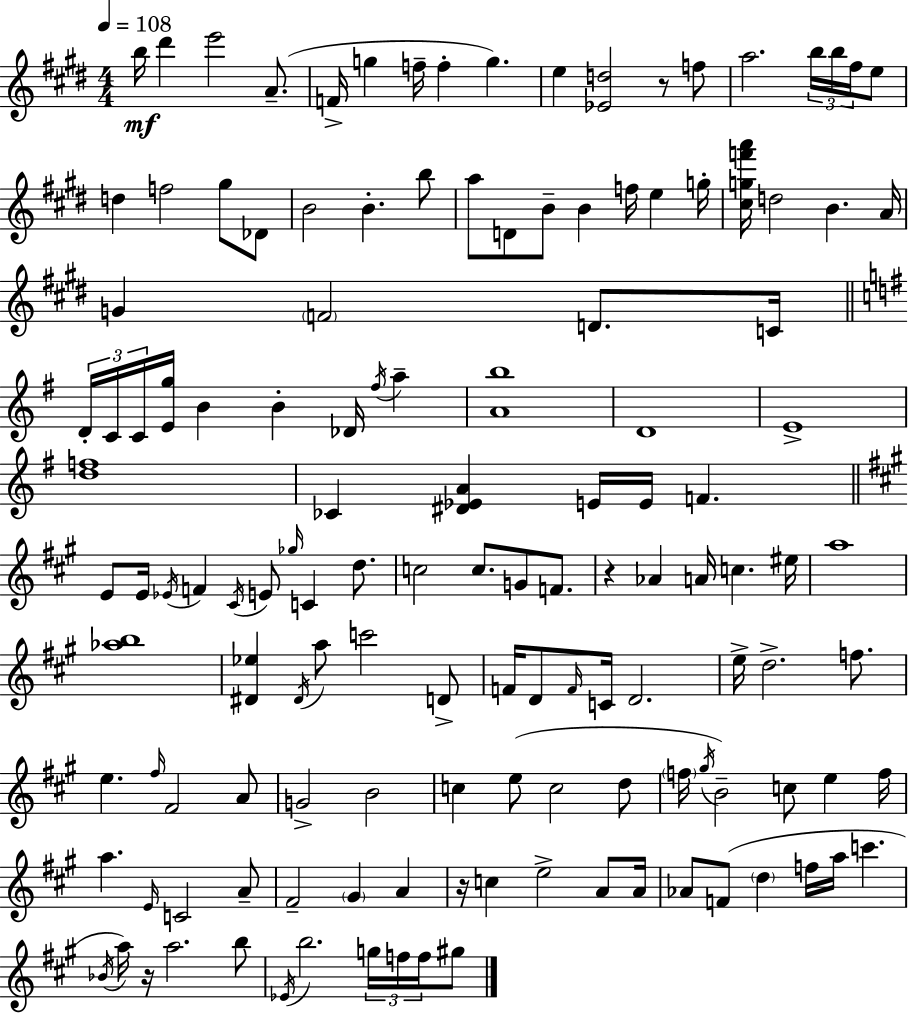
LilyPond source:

{
  \clef treble
  \numericTimeSignature
  \time 4/4
  \key e \major
  \tempo 4 = 108
  b''16\mf dis'''4 e'''2 a'8.--( | f'16-> g''4 f''16-- f''4-. g''4.) | e''4 <ees' d''>2 r8 f''8 | a''2. \tuplet 3/2 { b''16 b''16 fis''16 } e''8 | \break d''4 f''2 gis''8 des'8 | b'2 b'4.-. b''8 | a''8 d'8 b'8-- b'4 f''16 e''4 g''16-. | <cis'' g'' f''' a'''>16 d''2 b'4. a'16 | \break g'4 \parenthesize f'2 d'8. c'16 | \bar "||" \break \key e \minor \tuplet 3/2 { d'16-. c'16 c'16 } <e' g''>16 b'4 b'4-. des'16 \acciaccatura { fis''16 } a''4-- | <a' b''>1 | d'1 | e'1-> | \break <d'' f''>1 | ces'4 <dis' ees' a'>4 e'16 e'16 f'4. | \bar "||" \break \key a \major e'8 e'16 \acciaccatura { ees'16 } f'4 \acciaccatura { cis'16 } e'8 \grace { ges''16 } c'4 d''8. | c''2 c''8. g'8 f'8. | r4 aes'4 a'16 c''4. eis''16 | a''1 | \break <aes'' b''>1 | <dis' ees''>4 \acciaccatura { dis'16 } a''8 c'''2 d'8-> | f'16 d'8 \grace { f'16 } c'16 d'2. | e''16-> d''2.-> f''8. | \break e''4. \grace { fis''16 } fis'2 a'8 | g'2-> b'2 | c''4 e''8( c''2 d''8 | \parenthesize f''16 \acciaccatura { gis''16 } b'2--) c''8 e''4 f''16 | \break a''4. \grace { e'16 } c'2 a'8-- | fis'2-- \parenthesize gis'4 a'4 | r16 c''4 e''2-> a'8 a'16 | aes'8 f'8( \parenthesize d''4 f''16 a''16 c'''4. | \break \acciaccatura { bes'16 }) a''16 r16 a''2. b''8 | \acciaccatura { ees'16 } b''2. \tuplet 3/2 { g''16 f''16 f''16 } gis''8 | \bar "|."
}